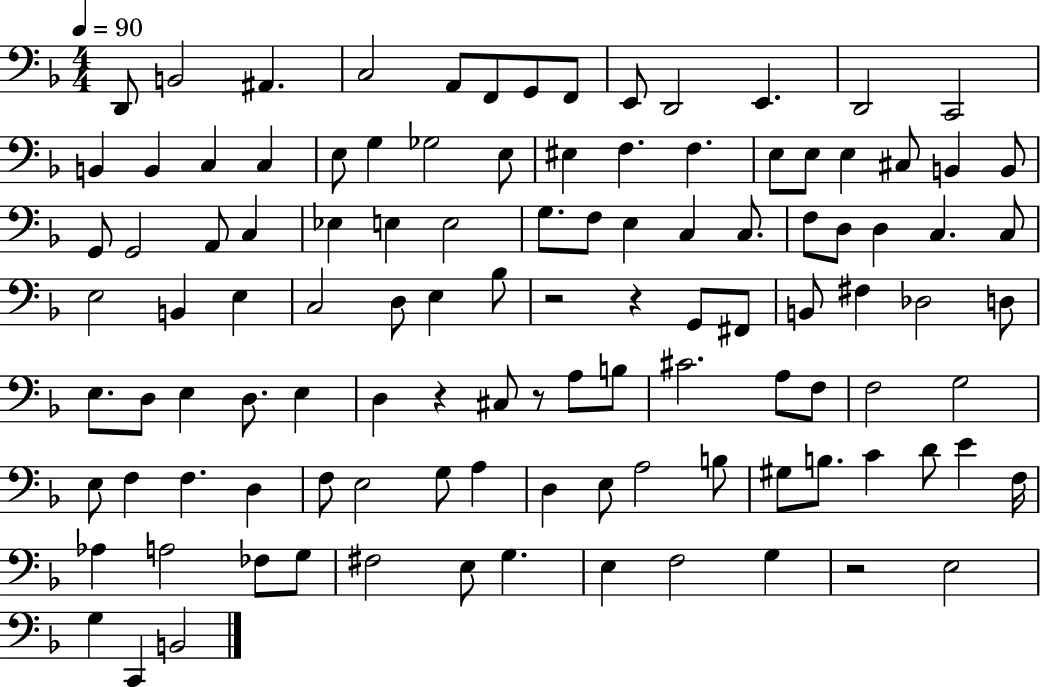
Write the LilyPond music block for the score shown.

{
  \clef bass
  \numericTimeSignature
  \time 4/4
  \key f \major
  \tempo 4 = 90
  d,8 b,2 ais,4. | c2 a,8 f,8 g,8 f,8 | e,8 d,2 e,4. | d,2 c,2 | \break b,4 b,4 c4 c4 | e8 g4 ges2 e8 | eis4 f4. f4. | e8 e8 e4 cis8 b,4 b,8 | \break g,8 g,2 a,8 c4 | ees4 e4 e2 | g8. f8 e4 c4 c8. | f8 d8 d4 c4. c8 | \break e2 b,4 e4 | c2 d8 e4 bes8 | r2 r4 g,8 fis,8 | b,8 fis4 des2 d8 | \break e8. d8 e4 d8. e4 | d4 r4 cis8 r8 a8 b8 | cis'2. a8 f8 | f2 g2 | \break e8 f4 f4. d4 | f8 e2 g8 a4 | d4 e8 a2 b8 | gis8 b8. c'4 d'8 e'4 f16 | \break aes4 a2 fes8 g8 | fis2 e8 g4. | e4 f2 g4 | r2 e2 | \break g4 c,4 b,2 | \bar "|."
}